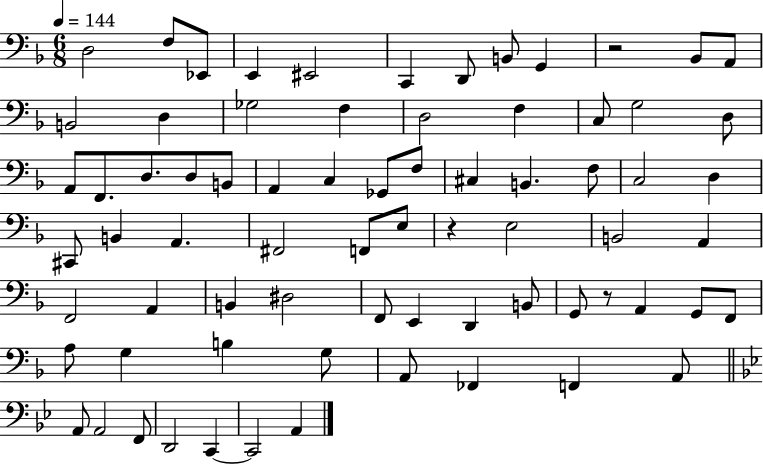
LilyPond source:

{
  \clef bass
  \numericTimeSignature
  \time 6/8
  \key f \major
  \tempo 4 = 144
  d2 f8 ees,8 | e,4 eis,2 | c,4 d,8 b,8 g,4 | r2 bes,8 a,8 | \break b,2 d4 | ges2 f4 | d2 f4 | c8 g2 d8 | \break a,8 f,8. d8. d8 b,8 | a,4 c4 ges,8 f8 | cis4 b,4. f8 | c2 d4 | \break cis,8 b,4 a,4. | fis,2 f,8 e8 | r4 e2 | b,2 a,4 | \break f,2 a,4 | b,4 dis2 | f,8 e,4 d,4 b,8 | g,8 r8 a,4 g,8 f,8 | \break a8 g4 b4 g8 | a,8 fes,4 f,4 a,8 | \bar "||" \break \key bes \major a,8 a,2 f,8 | d,2 c,4~ | c,2 a,4 | \bar "|."
}